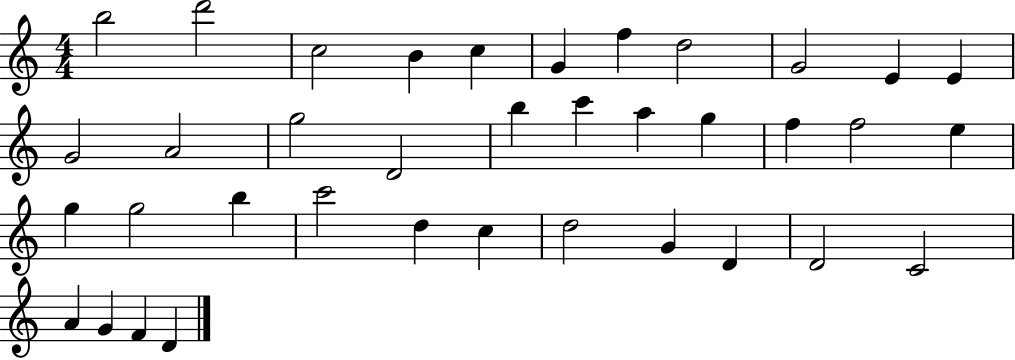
X:1
T:
M:4/4
L:1/8
K:C
b4 d'4 | c4 B2 c2 | G2 f2 d4 | G4 E2 E2 |
G4 A4 | g4 D4 | b2 c'2 a2 g2 | f2 f4 e2 |
g2 g4 b2 | c'4 d2 c2 | d4 G2 D2 | D4 C4 |
A2 G2 F2 D2 |]